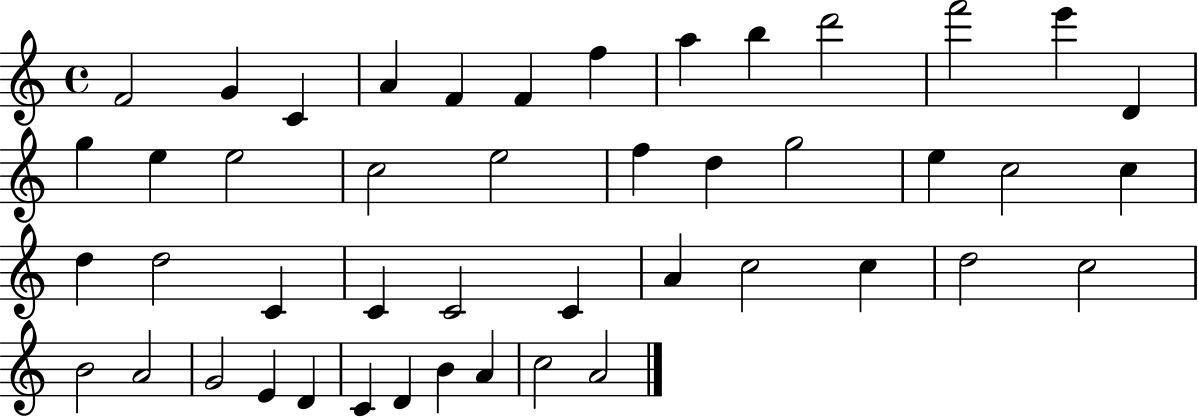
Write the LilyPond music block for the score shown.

{
  \clef treble
  \time 4/4
  \defaultTimeSignature
  \key c \major
  f'2 g'4 c'4 | a'4 f'4 f'4 f''4 | a''4 b''4 d'''2 | f'''2 e'''4 d'4 | \break g''4 e''4 e''2 | c''2 e''2 | f''4 d''4 g''2 | e''4 c''2 c''4 | \break d''4 d''2 c'4 | c'4 c'2 c'4 | a'4 c''2 c''4 | d''2 c''2 | \break b'2 a'2 | g'2 e'4 d'4 | c'4 d'4 b'4 a'4 | c''2 a'2 | \break \bar "|."
}